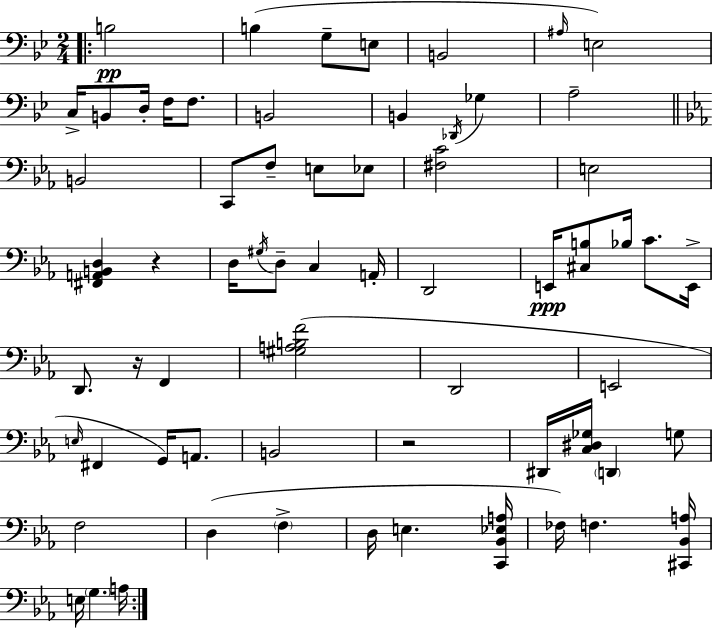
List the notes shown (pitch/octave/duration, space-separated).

B3/h B3/q G3/e E3/e B2/h {A#3/s} E3/h C3/s B2/e D3/s F3/s F3/e. B2/h B2/q {Db2/s} Gb3/q A3/h B2/h C2/e F3/e E3/e Eb3/e [F#3,C4]/h E3/h [F#2,A2,B2,D3]/q R/q D3/s {G#3/s} D3/e C3/q A2/s D2/h E2/s [C#3,B3]/e Bb3/s C4/e. E2/s D2/e. R/s F2/q [G#3,A3,B3,F4]/h D2/h E2/h {E3/s} F#2/q G2/s A2/e. B2/h R/h D#2/s [C3,D#3,Gb3]/s D2/q G3/e F3/h D3/q F3/q D3/s E3/q. [C2,Bb2,Eb3,A3]/s Fb3/s F3/q. [C#2,Bb2,A3]/s E3/s G3/q. A3/s